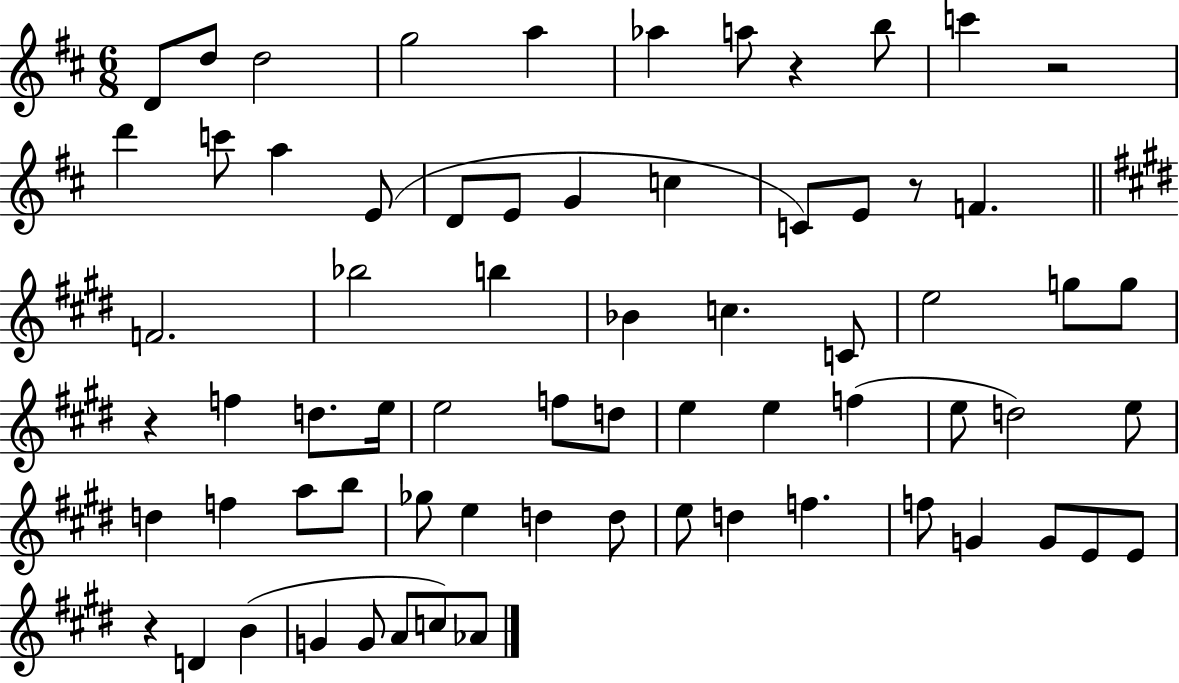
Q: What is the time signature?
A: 6/8